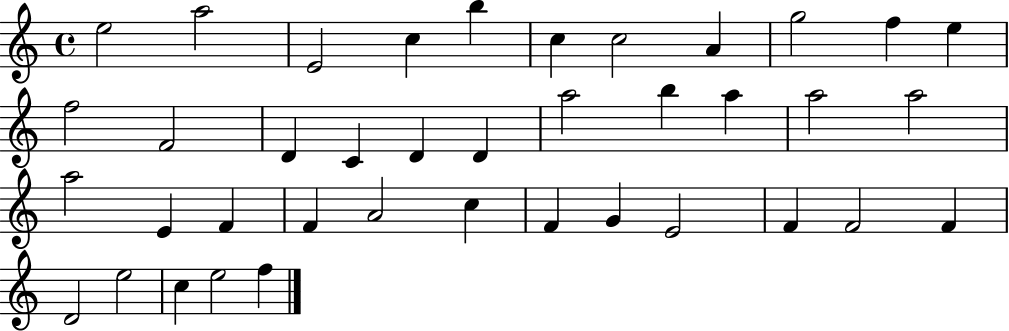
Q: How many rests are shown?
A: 0